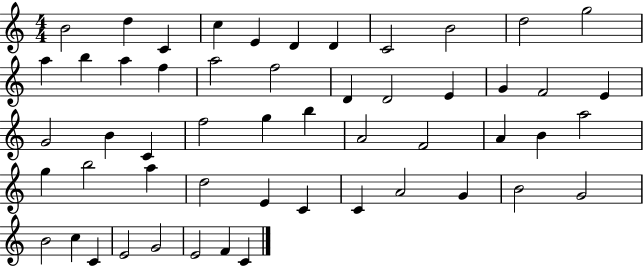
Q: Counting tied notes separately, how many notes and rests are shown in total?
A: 53